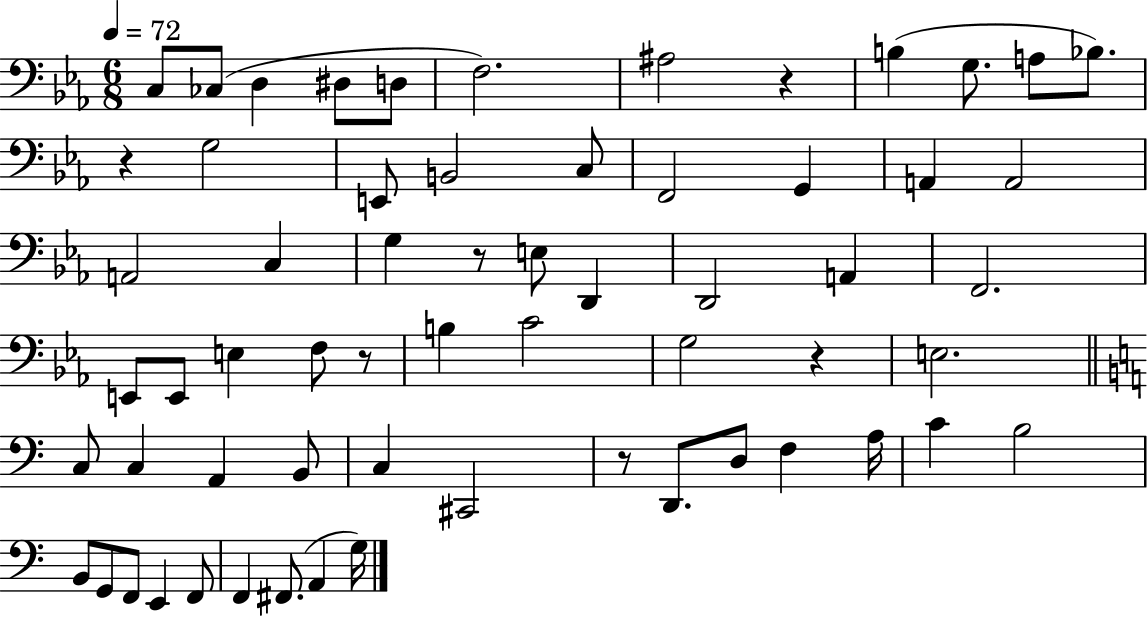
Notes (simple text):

C3/e Cb3/e D3/q D#3/e D3/e F3/h. A#3/h R/q B3/q G3/e. A3/e Bb3/e. R/q G3/h E2/e B2/h C3/e F2/h G2/q A2/q A2/h A2/h C3/q G3/q R/e E3/e D2/q D2/h A2/q F2/h. E2/e E2/e E3/q F3/e R/e B3/q C4/h G3/h R/q E3/h. C3/e C3/q A2/q B2/e C3/q C#2/h R/e D2/e. D3/e F3/q A3/s C4/q B3/h B2/e G2/e F2/e E2/q F2/e F2/q F#2/e. A2/q G3/s